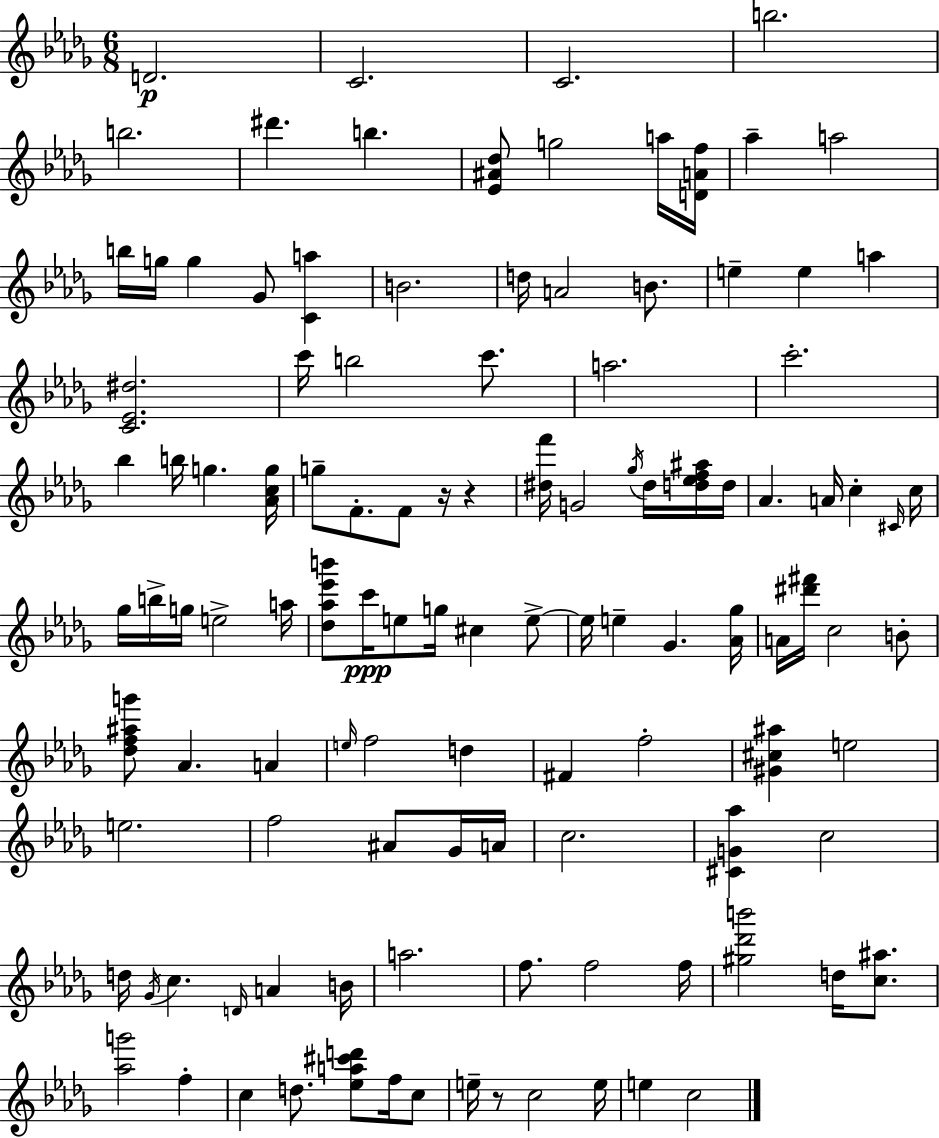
{
  \clef treble
  \numericTimeSignature
  \time 6/8
  \key bes \minor
  d'2.\p | c'2. | c'2. | b''2. | \break b''2. | dis'''4. b''4. | <ees' ais' des''>8 g''2 a''16 <d' a' f''>16 | aes''4-- a''2 | \break b''16 g''16 g''4 ges'8 <c' a''>4 | b'2. | d''16 a'2 b'8. | e''4-- e''4 a''4 | \break <c' ees' dis''>2. | c'''16 b''2 c'''8. | a''2. | c'''2.-. | \break bes''4 b''16 g''4. <aes' c'' g''>16 | g''8-- f'8.-. f'8 r16 r4 | <dis'' f'''>16 g'2 \acciaccatura { ges''16 } dis''16 <d'' ees'' f'' ais''>16 d''16 | aes'4. a'16 c''4-. \grace { cis'16 } c''16 | \break ges''16 b''16-> g''16 e''2-> a''16 | <des'' aes'' ees''' b'''>8 c'''16\ppp e''8 g''16 cis''4 e''8->~ | e''16 e''4-- ges'4. <aes' ges''>16 | a'16 <dis''' fis'''>16 c''2 b'8-. | \break <des'' f'' ais'' g'''>8 aes'4. a'4 | \grace { e''16 } f''2 d''4 | fis'4 f''2-. | <gis' cis'' ais''>4 e''2 | \break e''2. | f''2 ais'8 ges'16 a'16 | c''2. | <cis' g' aes''>4 c''2 | \break d''16 \acciaccatura { ges'16 } c''4. \grace { d'16 } a'4 b'16 | a''2. | f''8. f''2 f''16 | <gis'' des''' b'''>2 d''16 <c'' ais''>8. | \break <aes'' g'''>2 f''4-. | c''4 d''8. <ees'' a'' cis''' d'''>8 f''16 c''8 | e''16-- r8 c''2 e''16 | e''4 c''2 | \break \bar "|."
}